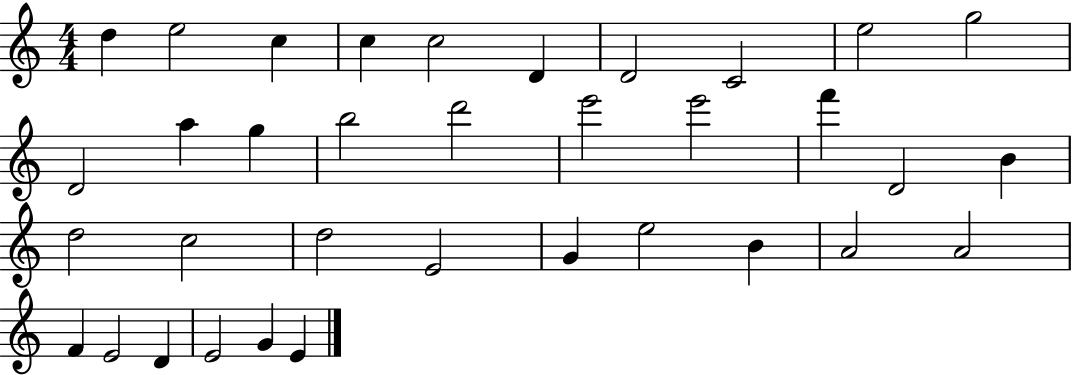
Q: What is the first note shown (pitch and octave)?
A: D5